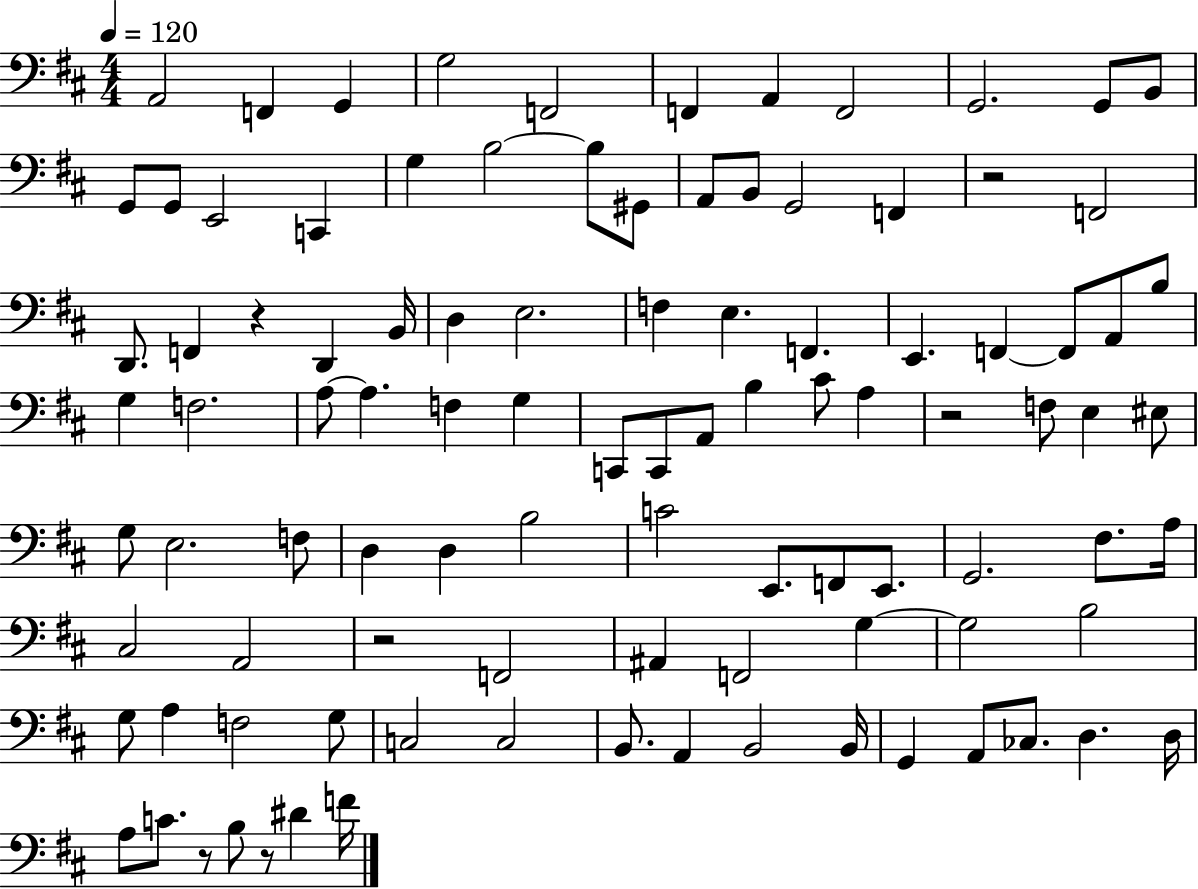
{
  \clef bass
  \numericTimeSignature
  \time 4/4
  \key d \major
  \tempo 4 = 120
  a,2 f,4 g,4 | g2 f,2 | f,4 a,4 f,2 | g,2. g,8 b,8 | \break g,8 g,8 e,2 c,4 | g4 b2~ b8 gis,8 | a,8 b,8 g,2 f,4 | r2 f,2 | \break d,8. f,4 r4 d,4 b,16 | d4 e2. | f4 e4. f,4. | e,4. f,4~ f,8 a,8 b8 | \break g4 f2. | a8~ a4. f4 g4 | c,8 c,8 a,8 b4 cis'8 a4 | r2 f8 e4 eis8 | \break g8 e2. f8 | d4 d4 b2 | c'2 e,8. f,8 e,8. | g,2. fis8. a16 | \break cis2 a,2 | r2 f,2 | ais,4 f,2 g4~ | g2 b2 | \break g8 a4 f2 g8 | c2 c2 | b,8. a,4 b,2 b,16 | g,4 a,8 ces8. d4. d16 | \break a8 c'8. r8 b8 r8 dis'4 f'16 | \bar "|."
}